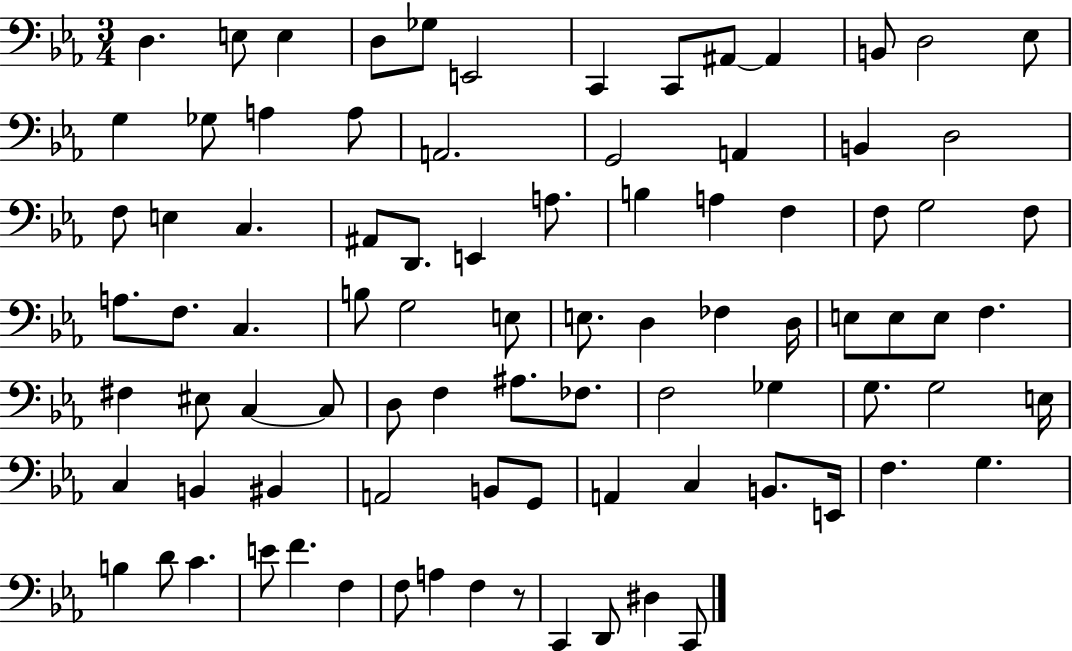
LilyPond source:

{
  \clef bass
  \numericTimeSignature
  \time 3/4
  \key ees \major
  d4. e8 e4 | d8 ges8 e,2 | c,4 c,8 ais,8~ ais,4 | b,8 d2 ees8 | \break g4 ges8 a4 a8 | a,2. | g,2 a,4 | b,4 d2 | \break f8 e4 c4. | ais,8 d,8. e,4 a8. | b4 a4 f4 | f8 g2 f8 | \break a8. f8. c4. | b8 g2 e8 | e8. d4 fes4 d16 | e8 e8 e8 f4. | \break fis4 eis8 c4~ c8 | d8 f4 ais8. fes8. | f2 ges4 | g8. g2 e16 | \break c4 b,4 bis,4 | a,2 b,8 g,8 | a,4 c4 b,8. e,16 | f4. g4. | \break b4 d'8 c'4. | e'8 f'4. f4 | f8 a4 f4 r8 | c,4 d,8 dis4 c,8 | \break \bar "|."
}